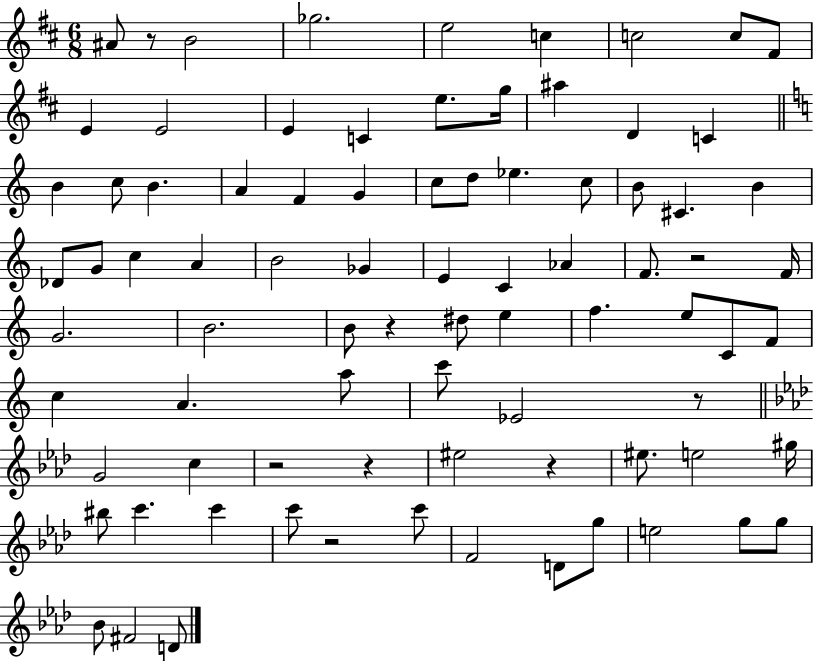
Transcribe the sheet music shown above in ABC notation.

X:1
T:
M:6/8
L:1/8
K:D
^A z B4 | _g6 | e4 =c2 | =c4 =c F |
E2 E4 | E2 =C2 e3/2 g/2 | ^a2 D2 =C2 ||
K:Am
B2 c B3 | A2 F2 G2 | c d _e3 c | B ^C3 B2 |
_D G c2 A2 | B4 _G2 | E2 C2 _A2 | F3/2 z4 F/2 |
G6 | B6 | B z2 ^d e2 | f3 e C F |
c2 A3 a | c' _E4 z ||
K:Ab
G4 c2 | z4 z2 | ^e4 z2 | ^e3/2 =e4 ^g/2 |
^b c'3 c'2 | c' z4 c' | F4 =D g | =e4 g g |
B ^F4 =D |]